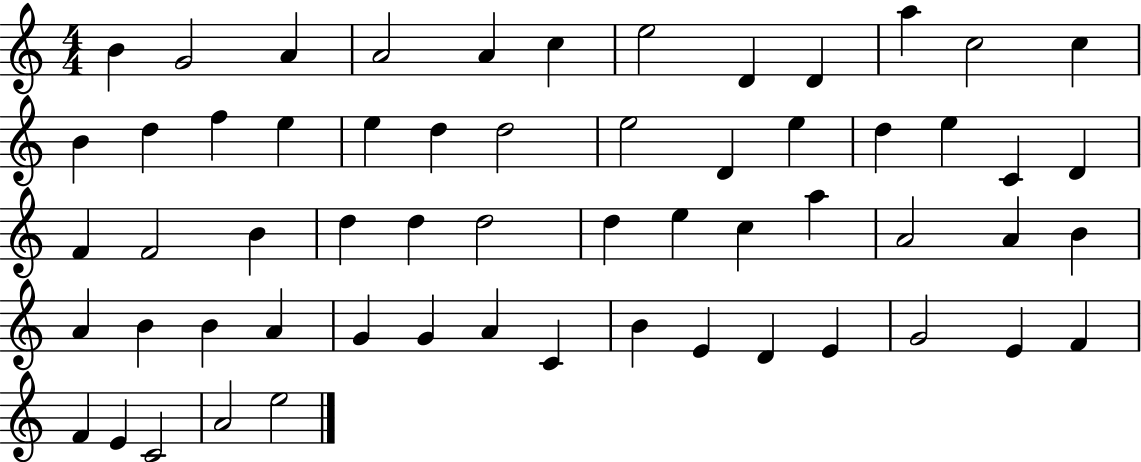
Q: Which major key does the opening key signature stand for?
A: C major